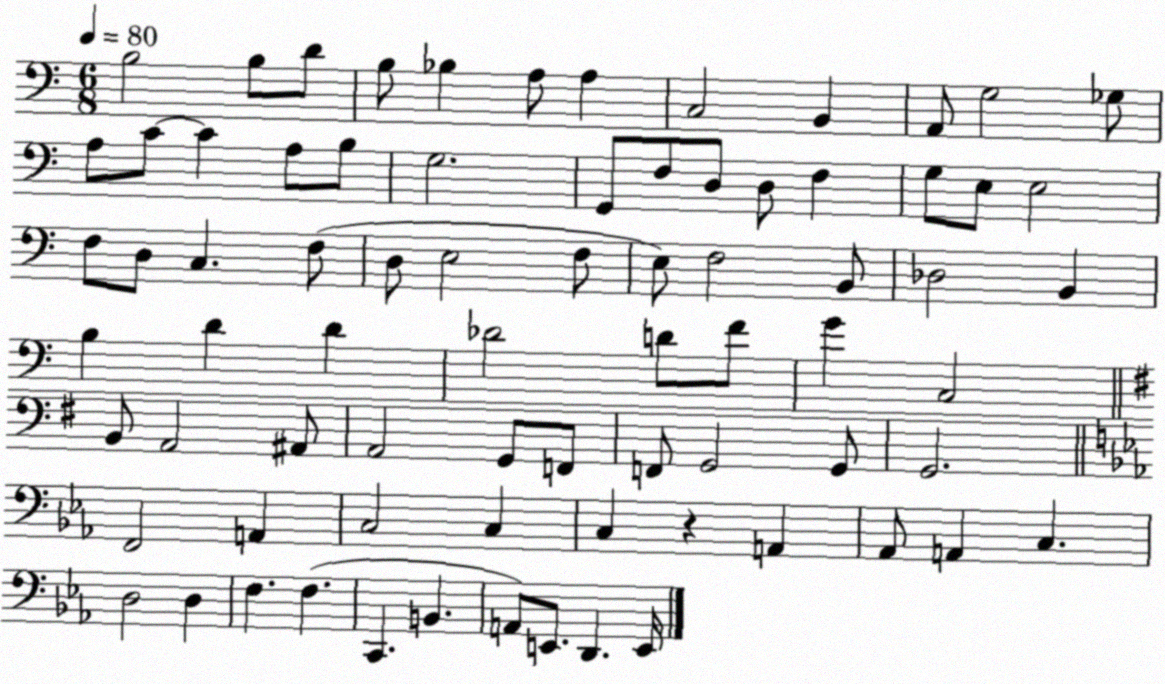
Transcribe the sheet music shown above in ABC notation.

X:1
T:
M:6/8
L:1/8
Q:1/4=80
K:C clef=bass
B,4 B, D | B, _B,2 A, A,2 | C,4 B,,2 | A,, G,4 _G, |
A, C- C2 A, B, | G,6 | G,, F, D, D, F,2 | G, E, E,4 |
F, D, C,3 (F, | D, E,4 F, | E,) F,4 B,, | _D,4 B,,2 |
B,2 D2 D2 | _D4 =D F | G2 C,4 ||
K:G clef=bass
B,, A,,4 ^A,, | A,,4 G,, =F,, | =F,, G,,4 G,, | G,,6 ||
K:Eb clef=bass
F,,4 =A,,2 | C,4 C,2 | C,2 z2 =A,,2 | A,, =A,,2 C,3 |
D,4 D,2 | F,3 (F,3 | C,,3 =B,,3 | =A,,) =E,,3/2 D,,3 =E,,/2 |]